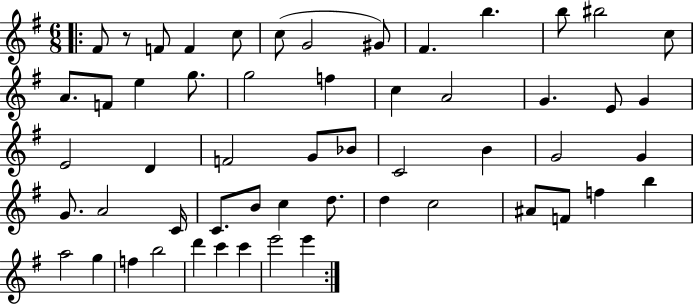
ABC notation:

X:1
T:
M:6/8
L:1/8
K:G
|: F z =F =F2 c | (c G4 ^G) | F3 b3 | b ^b4 c |
A3/2 =F e2 g3/2 | g4 =f2 | c2 A4 | G3 E G2 |
E4 D2 | =F4 G _B | C4 B2 | G4 G2 |
G3/2 A4 C/2 | C3/2 B c2 d3/2 | d2 c4 | ^A =F =f2 b2 |
a4 g2 | =f2 b4 | d'2 c'2 c'2 | e'4 e'2 :|